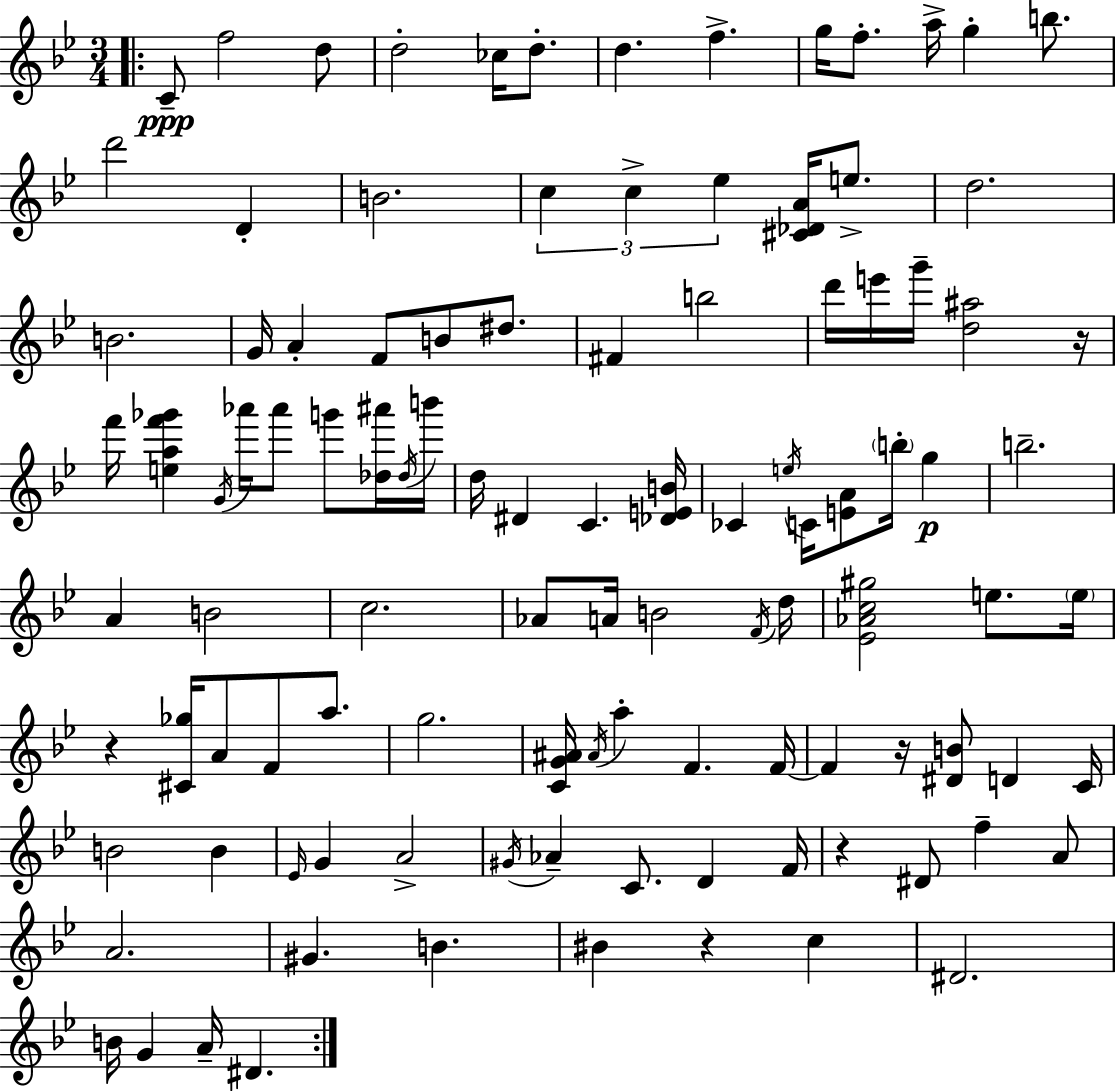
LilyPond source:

{
  \clef treble
  \numericTimeSignature
  \time 3/4
  \key g \minor
  \repeat volta 2 { \bar ".|:" c'8--\ppp f''2 d''8 | d''2-. ces''16 d''8.-. | d''4. f''4.-> | g''16 f''8.-. a''16-> g''4-. b''8. | \break d'''2 d'4-. | b'2. | \tuplet 3/2 { c''4 c''4-> ees''4 } <cis' des' a'>16 e''8.-> | d''2. | \break b'2. | g'16 a'4-. f'8 b'8 dis''8. | fis'4 b''2 | d'''16 e'''16 g'''16-- <d'' ais''>2 r16 | \break f'''16 <e'' a'' f''' ges'''>4 \acciaccatura { g'16 } aes'''16 aes'''8 g'''8 <des'' ais'''>16 \acciaccatura { des''16 } b'''16 | d''16 dis'4 c'4. <des' e' b'>16 | ces'4 \acciaccatura { e''16 } c'16 <e' a'>8 \parenthesize b''16-. g''4\p | b''2.-- | \break a'4 b'2 | c''2. | aes'8 a'16 b'2 \acciaccatura { f'16 } d''16 | <ees' aes' c'' gis''>2 e''8. \parenthesize e''16 | \break r4 <cis' ges''>16 a'8 f'8 a''8. | g''2. | <c' g' ais'>16 \acciaccatura { ais'16 } a''4-. f'4. f'16~ | f'4 r16 <dis' b'>8 d'4 c'16 | \break b'2 b'4 | \grace { ees'16 } g'4 a'2-> | \acciaccatura { gis'16 } aes'4-- c'8. d'4 f'16 | r4 dis'8 f''4-- a'8 | \break a'2. | gis'4. b'4. | bis'4 r4 c''4 | dis'2. | \break b'16 g'4 a'16-- dis'4. | }
}